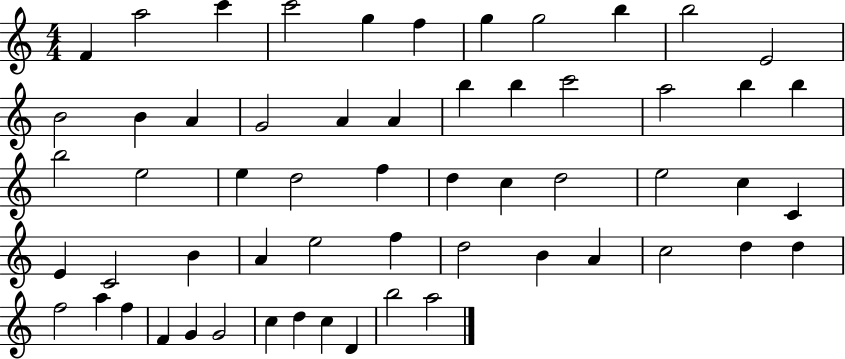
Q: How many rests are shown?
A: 0